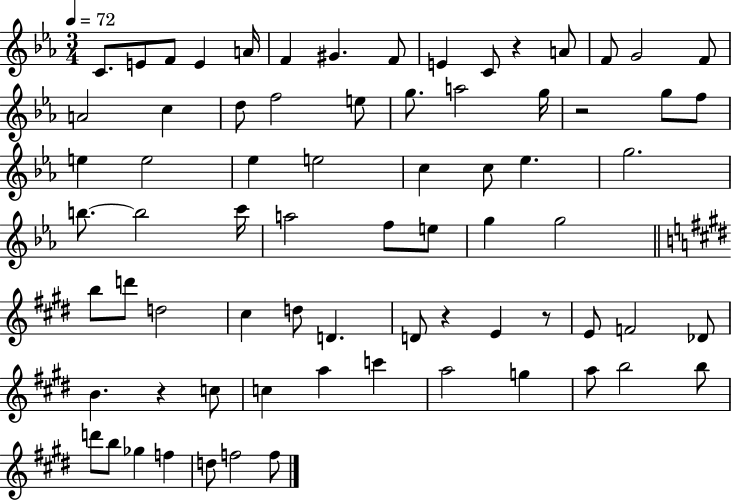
C4/e. E4/e F4/e E4/q A4/s F4/q G#4/q. F4/e E4/q C4/e R/q A4/e F4/e G4/h F4/e A4/h C5/q D5/e F5/h E5/e G5/e. A5/h G5/s R/h G5/e F5/e E5/q E5/h Eb5/q E5/h C5/q C5/e Eb5/q. G5/h. B5/e. B5/h C6/s A5/h F5/e E5/e G5/q G5/h B5/e D6/e D5/h C#5/q D5/e D4/q. D4/e R/q E4/q R/e E4/e F4/h Db4/e B4/q. R/q C5/e C5/q A5/q C6/q A5/h G5/q A5/e B5/h B5/e D6/e B5/e Gb5/q F5/q D5/e F5/h F5/e